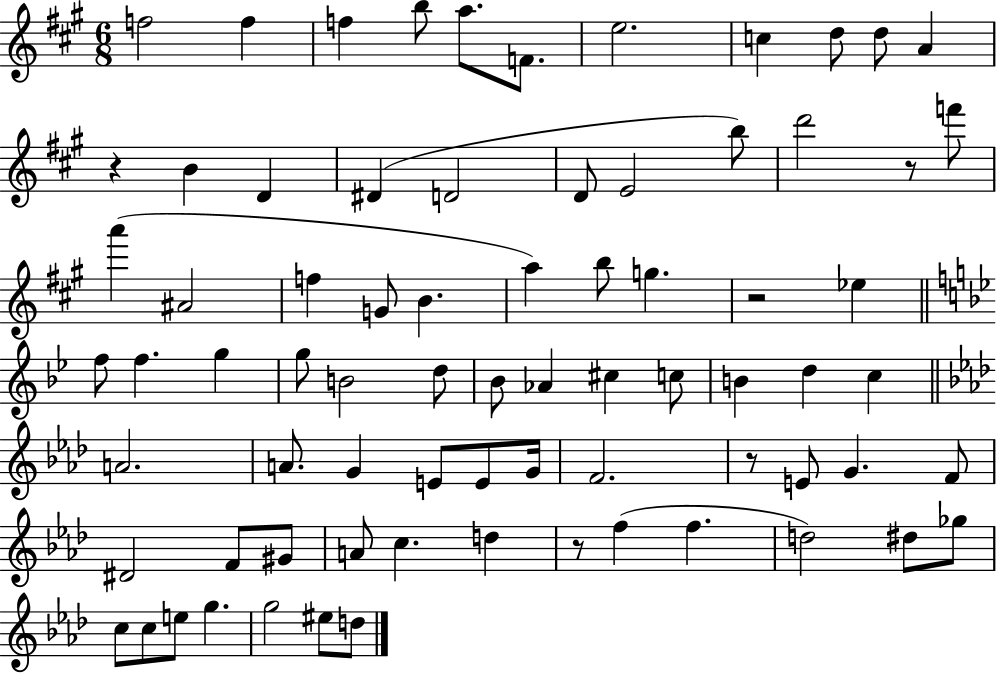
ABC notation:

X:1
T:
M:6/8
L:1/8
K:A
=f4 =f2 | =f2 b a3/2 =F3/2 | e6 | =c2 d d A2 |
z2 B2 D2 | (^D2 =D4 | D E4 b) | d'4 z =f' |
(a'2 ^A4 | =f2 =G B3 | a2) b =g3 | z4 _e2 ||
K:Bb
f f3 g2 | g =B4 d | B _A2 ^c2 =c | =B2 d2 c2 ||
K:Fm
=A6 | =A3/2 G2 =E =E G/2 | F6 | z =E G3 F |
^D4 F ^G | =A c3 =d2 | z (f2 f3 | =d4) ^d _g |
c c =e g3 | g4 ^e =d |]